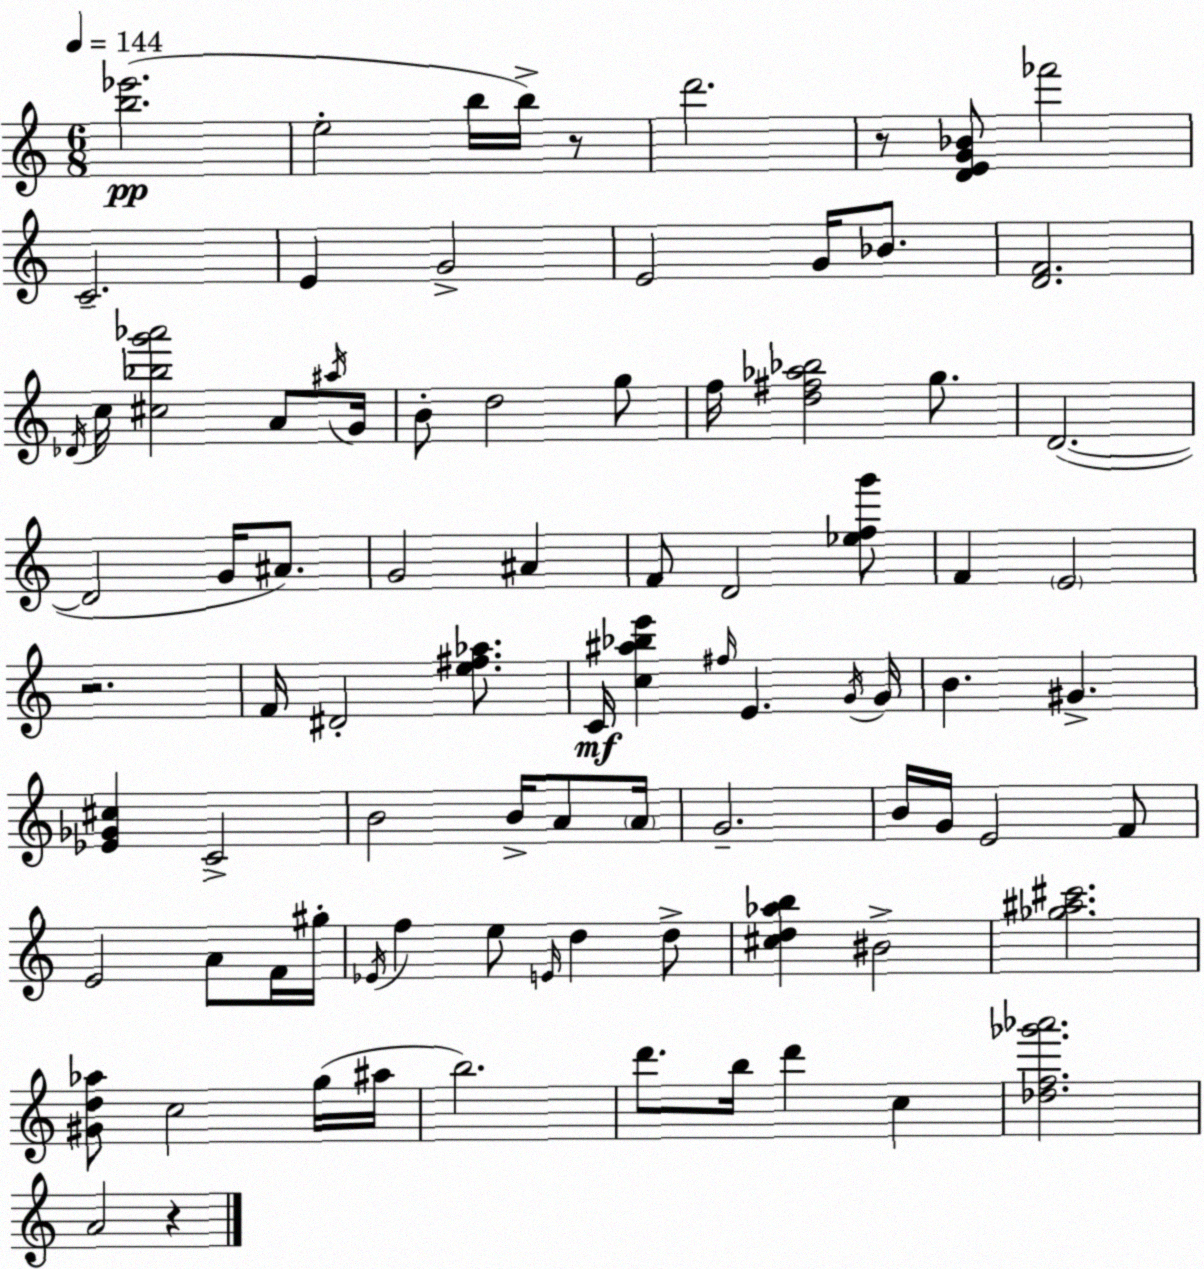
X:1
T:
M:6/8
L:1/8
Q:1/4=144
K:Am
(!pp![b_e']6 | .e4 b/2 !accent!b/2) z | d'6 | z [DEG_B] _f'4 |
!tenuto!C6 | E2 !accent!G4 | E4 G/2 _B3/2 | [DF]6 |
{/_D/2} c/2 [^c_bg'_a']4 =A {/^a/2} G/2 | .B d4 g | f/2 [d^f_a_b]4 g3/2 | (D6- |
D4 G/2 ^A3/2) | G4 ^A2 | F D4 [_efg'] | F2 E4 |
z6 | F/2 .^D4 [e^f_a]3/2 | !mf!C/2 [c^a_be']2 {^f/2} E3 {/G/2} G/2 | B3 !accent!^G3 |
[_E_G^c]2 !accent!=C4 | B4 !accent!B/2 A A/2 | !tenuto!G6 | B/2 G/2 E4 F |
E4 A F/2 .^g/2 | {/_E/2} f2 =e {=E/2} d2 !accent!d | [^cd_ab]2 !accent!^B4 | [_g^a^c']6 |
[^Gd_a] c4 (=g/2 ^a/2 | b6) | d'3/2 b/2 d'2 c2 | [_df_g'_a']6 |
A4 z2 |]